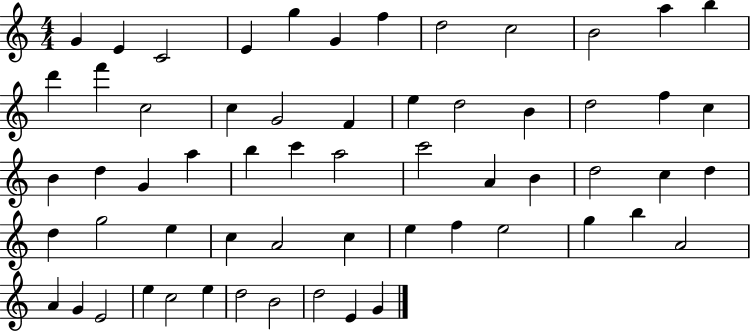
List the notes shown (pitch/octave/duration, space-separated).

G4/q E4/q C4/h E4/q G5/q G4/q F5/q D5/h C5/h B4/h A5/q B5/q D6/q F6/q C5/h C5/q G4/h F4/q E5/q D5/h B4/q D5/h F5/q C5/q B4/q D5/q G4/q A5/q B5/q C6/q A5/h C6/h A4/q B4/q D5/h C5/q D5/q D5/q G5/h E5/q C5/q A4/h C5/q E5/q F5/q E5/h G5/q B5/q A4/h A4/q G4/q E4/h E5/q C5/h E5/q D5/h B4/h D5/h E4/q G4/q